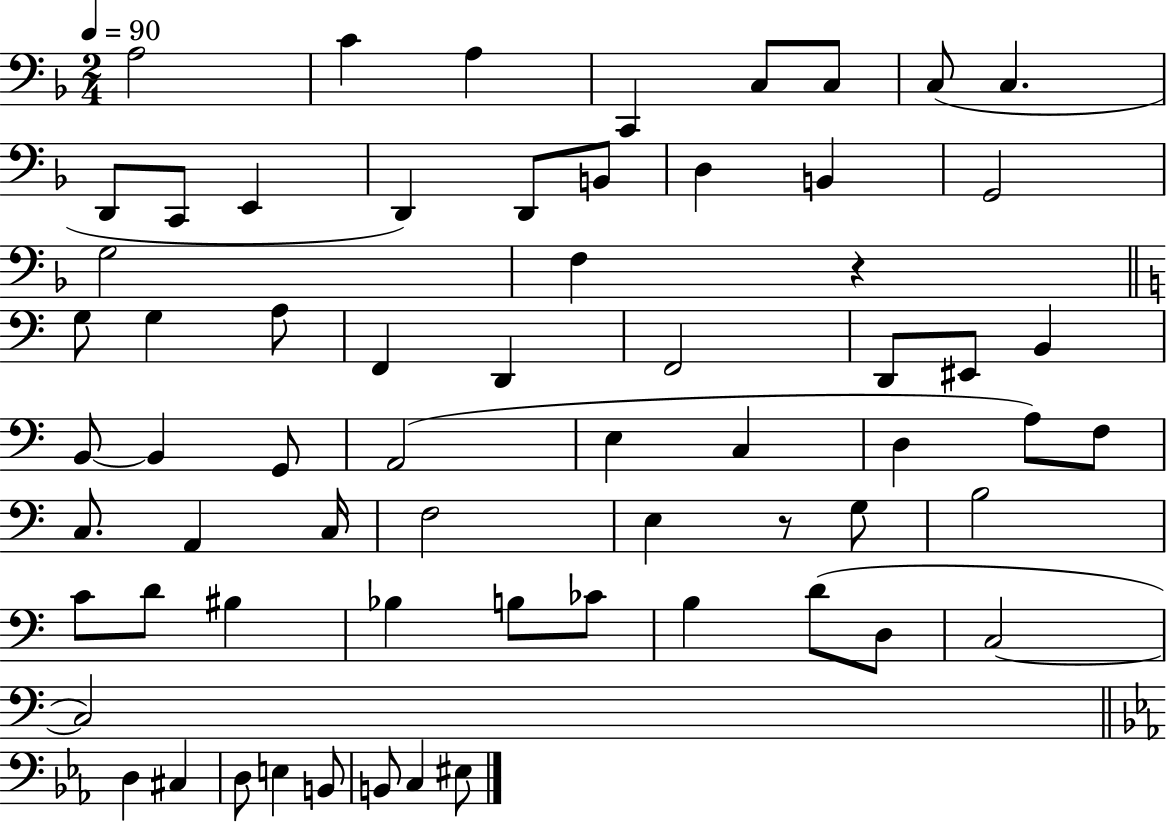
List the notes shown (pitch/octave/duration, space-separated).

A3/h C4/q A3/q C2/q C3/e C3/e C3/e C3/q. D2/e C2/e E2/q D2/q D2/e B2/e D3/q B2/q G2/h G3/h F3/q R/q G3/e G3/q A3/e F2/q D2/q F2/h D2/e E#2/e B2/q B2/e B2/q G2/e A2/h E3/q C3/q D3/q A3/e F3/e C3/e. A2/q C3/s F3/h E3/q R/e G3/e B3/h C4/e D4/e B#3/q Bb3/q B3/e Cb4/e B3/q D4/e D3/e C3/h C3/h D3/q C#3/q D3/e E3/q B2/e B2/e C3/q E#3/e